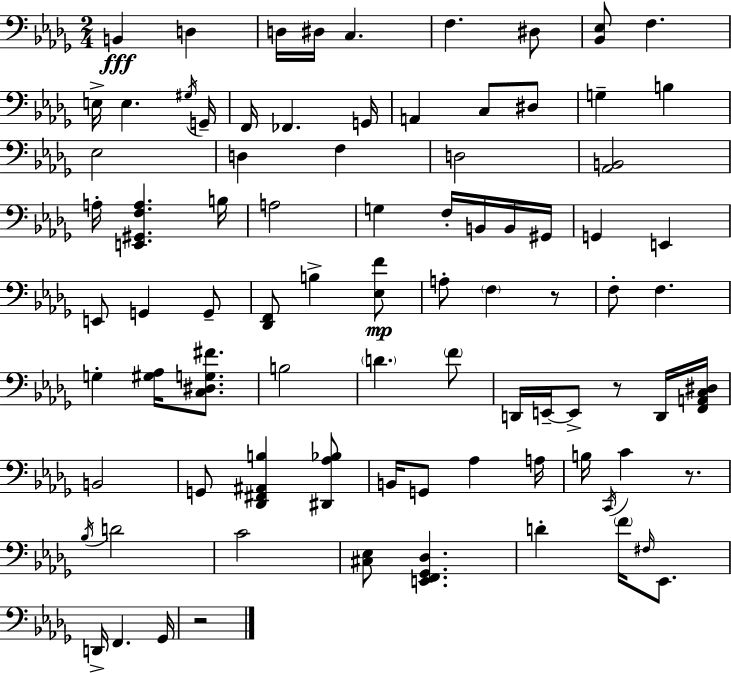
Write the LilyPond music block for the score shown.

{
  \clef bass
  \numericTimeSignature
  \time 2/4
  \key bes \minor
  b,4\fff d4 | d16 dis16 c4. | f4. dis8 | <bes, ees>8 f4. | \break e16-> e4. \acciaccatura { gis16 } g,16-- | f,16 fes,4. g,16 | a,4 c8 dis8 | g4-- b4 | \break ees2 | d4 f4 | d2 | <aes, b,>2 | \break a16-. <e, gis, f a>4. b16 | a2 | g4 f16-. b,16 b,16 gis,16 | g,4 e,4 | \break e,8 g,4 g,8-- | <des, f,>8 b4-> <ees f'>8\mp | a8-. \parenthesize f4 r8 | f8-. f4. | \break g4-. <gis aes>16 <c dis g fis'>8. | b2 | \parenthesize d'4. \parenthesize f'8 | d,16 e,16--~ e,8-> r8 d,16 <f, a, c dis>16 | \break b,2 | g,8 <des, fis, ais, b>4 <dis, aes bes>8 | b,16 g,8 aes4 a16 | b16 \acciaccatura { c,16 } c'4 r8. | \break \acciaccatura { bes16 } d'2 | c'2 | <cis ees>8 <e, f, ges, des>4. | d'4-. \parenthesize f'16 \grace { fis16 } ees,8. | \break d,16-> f,4. ges,16 | r2 | \bar "|."
}